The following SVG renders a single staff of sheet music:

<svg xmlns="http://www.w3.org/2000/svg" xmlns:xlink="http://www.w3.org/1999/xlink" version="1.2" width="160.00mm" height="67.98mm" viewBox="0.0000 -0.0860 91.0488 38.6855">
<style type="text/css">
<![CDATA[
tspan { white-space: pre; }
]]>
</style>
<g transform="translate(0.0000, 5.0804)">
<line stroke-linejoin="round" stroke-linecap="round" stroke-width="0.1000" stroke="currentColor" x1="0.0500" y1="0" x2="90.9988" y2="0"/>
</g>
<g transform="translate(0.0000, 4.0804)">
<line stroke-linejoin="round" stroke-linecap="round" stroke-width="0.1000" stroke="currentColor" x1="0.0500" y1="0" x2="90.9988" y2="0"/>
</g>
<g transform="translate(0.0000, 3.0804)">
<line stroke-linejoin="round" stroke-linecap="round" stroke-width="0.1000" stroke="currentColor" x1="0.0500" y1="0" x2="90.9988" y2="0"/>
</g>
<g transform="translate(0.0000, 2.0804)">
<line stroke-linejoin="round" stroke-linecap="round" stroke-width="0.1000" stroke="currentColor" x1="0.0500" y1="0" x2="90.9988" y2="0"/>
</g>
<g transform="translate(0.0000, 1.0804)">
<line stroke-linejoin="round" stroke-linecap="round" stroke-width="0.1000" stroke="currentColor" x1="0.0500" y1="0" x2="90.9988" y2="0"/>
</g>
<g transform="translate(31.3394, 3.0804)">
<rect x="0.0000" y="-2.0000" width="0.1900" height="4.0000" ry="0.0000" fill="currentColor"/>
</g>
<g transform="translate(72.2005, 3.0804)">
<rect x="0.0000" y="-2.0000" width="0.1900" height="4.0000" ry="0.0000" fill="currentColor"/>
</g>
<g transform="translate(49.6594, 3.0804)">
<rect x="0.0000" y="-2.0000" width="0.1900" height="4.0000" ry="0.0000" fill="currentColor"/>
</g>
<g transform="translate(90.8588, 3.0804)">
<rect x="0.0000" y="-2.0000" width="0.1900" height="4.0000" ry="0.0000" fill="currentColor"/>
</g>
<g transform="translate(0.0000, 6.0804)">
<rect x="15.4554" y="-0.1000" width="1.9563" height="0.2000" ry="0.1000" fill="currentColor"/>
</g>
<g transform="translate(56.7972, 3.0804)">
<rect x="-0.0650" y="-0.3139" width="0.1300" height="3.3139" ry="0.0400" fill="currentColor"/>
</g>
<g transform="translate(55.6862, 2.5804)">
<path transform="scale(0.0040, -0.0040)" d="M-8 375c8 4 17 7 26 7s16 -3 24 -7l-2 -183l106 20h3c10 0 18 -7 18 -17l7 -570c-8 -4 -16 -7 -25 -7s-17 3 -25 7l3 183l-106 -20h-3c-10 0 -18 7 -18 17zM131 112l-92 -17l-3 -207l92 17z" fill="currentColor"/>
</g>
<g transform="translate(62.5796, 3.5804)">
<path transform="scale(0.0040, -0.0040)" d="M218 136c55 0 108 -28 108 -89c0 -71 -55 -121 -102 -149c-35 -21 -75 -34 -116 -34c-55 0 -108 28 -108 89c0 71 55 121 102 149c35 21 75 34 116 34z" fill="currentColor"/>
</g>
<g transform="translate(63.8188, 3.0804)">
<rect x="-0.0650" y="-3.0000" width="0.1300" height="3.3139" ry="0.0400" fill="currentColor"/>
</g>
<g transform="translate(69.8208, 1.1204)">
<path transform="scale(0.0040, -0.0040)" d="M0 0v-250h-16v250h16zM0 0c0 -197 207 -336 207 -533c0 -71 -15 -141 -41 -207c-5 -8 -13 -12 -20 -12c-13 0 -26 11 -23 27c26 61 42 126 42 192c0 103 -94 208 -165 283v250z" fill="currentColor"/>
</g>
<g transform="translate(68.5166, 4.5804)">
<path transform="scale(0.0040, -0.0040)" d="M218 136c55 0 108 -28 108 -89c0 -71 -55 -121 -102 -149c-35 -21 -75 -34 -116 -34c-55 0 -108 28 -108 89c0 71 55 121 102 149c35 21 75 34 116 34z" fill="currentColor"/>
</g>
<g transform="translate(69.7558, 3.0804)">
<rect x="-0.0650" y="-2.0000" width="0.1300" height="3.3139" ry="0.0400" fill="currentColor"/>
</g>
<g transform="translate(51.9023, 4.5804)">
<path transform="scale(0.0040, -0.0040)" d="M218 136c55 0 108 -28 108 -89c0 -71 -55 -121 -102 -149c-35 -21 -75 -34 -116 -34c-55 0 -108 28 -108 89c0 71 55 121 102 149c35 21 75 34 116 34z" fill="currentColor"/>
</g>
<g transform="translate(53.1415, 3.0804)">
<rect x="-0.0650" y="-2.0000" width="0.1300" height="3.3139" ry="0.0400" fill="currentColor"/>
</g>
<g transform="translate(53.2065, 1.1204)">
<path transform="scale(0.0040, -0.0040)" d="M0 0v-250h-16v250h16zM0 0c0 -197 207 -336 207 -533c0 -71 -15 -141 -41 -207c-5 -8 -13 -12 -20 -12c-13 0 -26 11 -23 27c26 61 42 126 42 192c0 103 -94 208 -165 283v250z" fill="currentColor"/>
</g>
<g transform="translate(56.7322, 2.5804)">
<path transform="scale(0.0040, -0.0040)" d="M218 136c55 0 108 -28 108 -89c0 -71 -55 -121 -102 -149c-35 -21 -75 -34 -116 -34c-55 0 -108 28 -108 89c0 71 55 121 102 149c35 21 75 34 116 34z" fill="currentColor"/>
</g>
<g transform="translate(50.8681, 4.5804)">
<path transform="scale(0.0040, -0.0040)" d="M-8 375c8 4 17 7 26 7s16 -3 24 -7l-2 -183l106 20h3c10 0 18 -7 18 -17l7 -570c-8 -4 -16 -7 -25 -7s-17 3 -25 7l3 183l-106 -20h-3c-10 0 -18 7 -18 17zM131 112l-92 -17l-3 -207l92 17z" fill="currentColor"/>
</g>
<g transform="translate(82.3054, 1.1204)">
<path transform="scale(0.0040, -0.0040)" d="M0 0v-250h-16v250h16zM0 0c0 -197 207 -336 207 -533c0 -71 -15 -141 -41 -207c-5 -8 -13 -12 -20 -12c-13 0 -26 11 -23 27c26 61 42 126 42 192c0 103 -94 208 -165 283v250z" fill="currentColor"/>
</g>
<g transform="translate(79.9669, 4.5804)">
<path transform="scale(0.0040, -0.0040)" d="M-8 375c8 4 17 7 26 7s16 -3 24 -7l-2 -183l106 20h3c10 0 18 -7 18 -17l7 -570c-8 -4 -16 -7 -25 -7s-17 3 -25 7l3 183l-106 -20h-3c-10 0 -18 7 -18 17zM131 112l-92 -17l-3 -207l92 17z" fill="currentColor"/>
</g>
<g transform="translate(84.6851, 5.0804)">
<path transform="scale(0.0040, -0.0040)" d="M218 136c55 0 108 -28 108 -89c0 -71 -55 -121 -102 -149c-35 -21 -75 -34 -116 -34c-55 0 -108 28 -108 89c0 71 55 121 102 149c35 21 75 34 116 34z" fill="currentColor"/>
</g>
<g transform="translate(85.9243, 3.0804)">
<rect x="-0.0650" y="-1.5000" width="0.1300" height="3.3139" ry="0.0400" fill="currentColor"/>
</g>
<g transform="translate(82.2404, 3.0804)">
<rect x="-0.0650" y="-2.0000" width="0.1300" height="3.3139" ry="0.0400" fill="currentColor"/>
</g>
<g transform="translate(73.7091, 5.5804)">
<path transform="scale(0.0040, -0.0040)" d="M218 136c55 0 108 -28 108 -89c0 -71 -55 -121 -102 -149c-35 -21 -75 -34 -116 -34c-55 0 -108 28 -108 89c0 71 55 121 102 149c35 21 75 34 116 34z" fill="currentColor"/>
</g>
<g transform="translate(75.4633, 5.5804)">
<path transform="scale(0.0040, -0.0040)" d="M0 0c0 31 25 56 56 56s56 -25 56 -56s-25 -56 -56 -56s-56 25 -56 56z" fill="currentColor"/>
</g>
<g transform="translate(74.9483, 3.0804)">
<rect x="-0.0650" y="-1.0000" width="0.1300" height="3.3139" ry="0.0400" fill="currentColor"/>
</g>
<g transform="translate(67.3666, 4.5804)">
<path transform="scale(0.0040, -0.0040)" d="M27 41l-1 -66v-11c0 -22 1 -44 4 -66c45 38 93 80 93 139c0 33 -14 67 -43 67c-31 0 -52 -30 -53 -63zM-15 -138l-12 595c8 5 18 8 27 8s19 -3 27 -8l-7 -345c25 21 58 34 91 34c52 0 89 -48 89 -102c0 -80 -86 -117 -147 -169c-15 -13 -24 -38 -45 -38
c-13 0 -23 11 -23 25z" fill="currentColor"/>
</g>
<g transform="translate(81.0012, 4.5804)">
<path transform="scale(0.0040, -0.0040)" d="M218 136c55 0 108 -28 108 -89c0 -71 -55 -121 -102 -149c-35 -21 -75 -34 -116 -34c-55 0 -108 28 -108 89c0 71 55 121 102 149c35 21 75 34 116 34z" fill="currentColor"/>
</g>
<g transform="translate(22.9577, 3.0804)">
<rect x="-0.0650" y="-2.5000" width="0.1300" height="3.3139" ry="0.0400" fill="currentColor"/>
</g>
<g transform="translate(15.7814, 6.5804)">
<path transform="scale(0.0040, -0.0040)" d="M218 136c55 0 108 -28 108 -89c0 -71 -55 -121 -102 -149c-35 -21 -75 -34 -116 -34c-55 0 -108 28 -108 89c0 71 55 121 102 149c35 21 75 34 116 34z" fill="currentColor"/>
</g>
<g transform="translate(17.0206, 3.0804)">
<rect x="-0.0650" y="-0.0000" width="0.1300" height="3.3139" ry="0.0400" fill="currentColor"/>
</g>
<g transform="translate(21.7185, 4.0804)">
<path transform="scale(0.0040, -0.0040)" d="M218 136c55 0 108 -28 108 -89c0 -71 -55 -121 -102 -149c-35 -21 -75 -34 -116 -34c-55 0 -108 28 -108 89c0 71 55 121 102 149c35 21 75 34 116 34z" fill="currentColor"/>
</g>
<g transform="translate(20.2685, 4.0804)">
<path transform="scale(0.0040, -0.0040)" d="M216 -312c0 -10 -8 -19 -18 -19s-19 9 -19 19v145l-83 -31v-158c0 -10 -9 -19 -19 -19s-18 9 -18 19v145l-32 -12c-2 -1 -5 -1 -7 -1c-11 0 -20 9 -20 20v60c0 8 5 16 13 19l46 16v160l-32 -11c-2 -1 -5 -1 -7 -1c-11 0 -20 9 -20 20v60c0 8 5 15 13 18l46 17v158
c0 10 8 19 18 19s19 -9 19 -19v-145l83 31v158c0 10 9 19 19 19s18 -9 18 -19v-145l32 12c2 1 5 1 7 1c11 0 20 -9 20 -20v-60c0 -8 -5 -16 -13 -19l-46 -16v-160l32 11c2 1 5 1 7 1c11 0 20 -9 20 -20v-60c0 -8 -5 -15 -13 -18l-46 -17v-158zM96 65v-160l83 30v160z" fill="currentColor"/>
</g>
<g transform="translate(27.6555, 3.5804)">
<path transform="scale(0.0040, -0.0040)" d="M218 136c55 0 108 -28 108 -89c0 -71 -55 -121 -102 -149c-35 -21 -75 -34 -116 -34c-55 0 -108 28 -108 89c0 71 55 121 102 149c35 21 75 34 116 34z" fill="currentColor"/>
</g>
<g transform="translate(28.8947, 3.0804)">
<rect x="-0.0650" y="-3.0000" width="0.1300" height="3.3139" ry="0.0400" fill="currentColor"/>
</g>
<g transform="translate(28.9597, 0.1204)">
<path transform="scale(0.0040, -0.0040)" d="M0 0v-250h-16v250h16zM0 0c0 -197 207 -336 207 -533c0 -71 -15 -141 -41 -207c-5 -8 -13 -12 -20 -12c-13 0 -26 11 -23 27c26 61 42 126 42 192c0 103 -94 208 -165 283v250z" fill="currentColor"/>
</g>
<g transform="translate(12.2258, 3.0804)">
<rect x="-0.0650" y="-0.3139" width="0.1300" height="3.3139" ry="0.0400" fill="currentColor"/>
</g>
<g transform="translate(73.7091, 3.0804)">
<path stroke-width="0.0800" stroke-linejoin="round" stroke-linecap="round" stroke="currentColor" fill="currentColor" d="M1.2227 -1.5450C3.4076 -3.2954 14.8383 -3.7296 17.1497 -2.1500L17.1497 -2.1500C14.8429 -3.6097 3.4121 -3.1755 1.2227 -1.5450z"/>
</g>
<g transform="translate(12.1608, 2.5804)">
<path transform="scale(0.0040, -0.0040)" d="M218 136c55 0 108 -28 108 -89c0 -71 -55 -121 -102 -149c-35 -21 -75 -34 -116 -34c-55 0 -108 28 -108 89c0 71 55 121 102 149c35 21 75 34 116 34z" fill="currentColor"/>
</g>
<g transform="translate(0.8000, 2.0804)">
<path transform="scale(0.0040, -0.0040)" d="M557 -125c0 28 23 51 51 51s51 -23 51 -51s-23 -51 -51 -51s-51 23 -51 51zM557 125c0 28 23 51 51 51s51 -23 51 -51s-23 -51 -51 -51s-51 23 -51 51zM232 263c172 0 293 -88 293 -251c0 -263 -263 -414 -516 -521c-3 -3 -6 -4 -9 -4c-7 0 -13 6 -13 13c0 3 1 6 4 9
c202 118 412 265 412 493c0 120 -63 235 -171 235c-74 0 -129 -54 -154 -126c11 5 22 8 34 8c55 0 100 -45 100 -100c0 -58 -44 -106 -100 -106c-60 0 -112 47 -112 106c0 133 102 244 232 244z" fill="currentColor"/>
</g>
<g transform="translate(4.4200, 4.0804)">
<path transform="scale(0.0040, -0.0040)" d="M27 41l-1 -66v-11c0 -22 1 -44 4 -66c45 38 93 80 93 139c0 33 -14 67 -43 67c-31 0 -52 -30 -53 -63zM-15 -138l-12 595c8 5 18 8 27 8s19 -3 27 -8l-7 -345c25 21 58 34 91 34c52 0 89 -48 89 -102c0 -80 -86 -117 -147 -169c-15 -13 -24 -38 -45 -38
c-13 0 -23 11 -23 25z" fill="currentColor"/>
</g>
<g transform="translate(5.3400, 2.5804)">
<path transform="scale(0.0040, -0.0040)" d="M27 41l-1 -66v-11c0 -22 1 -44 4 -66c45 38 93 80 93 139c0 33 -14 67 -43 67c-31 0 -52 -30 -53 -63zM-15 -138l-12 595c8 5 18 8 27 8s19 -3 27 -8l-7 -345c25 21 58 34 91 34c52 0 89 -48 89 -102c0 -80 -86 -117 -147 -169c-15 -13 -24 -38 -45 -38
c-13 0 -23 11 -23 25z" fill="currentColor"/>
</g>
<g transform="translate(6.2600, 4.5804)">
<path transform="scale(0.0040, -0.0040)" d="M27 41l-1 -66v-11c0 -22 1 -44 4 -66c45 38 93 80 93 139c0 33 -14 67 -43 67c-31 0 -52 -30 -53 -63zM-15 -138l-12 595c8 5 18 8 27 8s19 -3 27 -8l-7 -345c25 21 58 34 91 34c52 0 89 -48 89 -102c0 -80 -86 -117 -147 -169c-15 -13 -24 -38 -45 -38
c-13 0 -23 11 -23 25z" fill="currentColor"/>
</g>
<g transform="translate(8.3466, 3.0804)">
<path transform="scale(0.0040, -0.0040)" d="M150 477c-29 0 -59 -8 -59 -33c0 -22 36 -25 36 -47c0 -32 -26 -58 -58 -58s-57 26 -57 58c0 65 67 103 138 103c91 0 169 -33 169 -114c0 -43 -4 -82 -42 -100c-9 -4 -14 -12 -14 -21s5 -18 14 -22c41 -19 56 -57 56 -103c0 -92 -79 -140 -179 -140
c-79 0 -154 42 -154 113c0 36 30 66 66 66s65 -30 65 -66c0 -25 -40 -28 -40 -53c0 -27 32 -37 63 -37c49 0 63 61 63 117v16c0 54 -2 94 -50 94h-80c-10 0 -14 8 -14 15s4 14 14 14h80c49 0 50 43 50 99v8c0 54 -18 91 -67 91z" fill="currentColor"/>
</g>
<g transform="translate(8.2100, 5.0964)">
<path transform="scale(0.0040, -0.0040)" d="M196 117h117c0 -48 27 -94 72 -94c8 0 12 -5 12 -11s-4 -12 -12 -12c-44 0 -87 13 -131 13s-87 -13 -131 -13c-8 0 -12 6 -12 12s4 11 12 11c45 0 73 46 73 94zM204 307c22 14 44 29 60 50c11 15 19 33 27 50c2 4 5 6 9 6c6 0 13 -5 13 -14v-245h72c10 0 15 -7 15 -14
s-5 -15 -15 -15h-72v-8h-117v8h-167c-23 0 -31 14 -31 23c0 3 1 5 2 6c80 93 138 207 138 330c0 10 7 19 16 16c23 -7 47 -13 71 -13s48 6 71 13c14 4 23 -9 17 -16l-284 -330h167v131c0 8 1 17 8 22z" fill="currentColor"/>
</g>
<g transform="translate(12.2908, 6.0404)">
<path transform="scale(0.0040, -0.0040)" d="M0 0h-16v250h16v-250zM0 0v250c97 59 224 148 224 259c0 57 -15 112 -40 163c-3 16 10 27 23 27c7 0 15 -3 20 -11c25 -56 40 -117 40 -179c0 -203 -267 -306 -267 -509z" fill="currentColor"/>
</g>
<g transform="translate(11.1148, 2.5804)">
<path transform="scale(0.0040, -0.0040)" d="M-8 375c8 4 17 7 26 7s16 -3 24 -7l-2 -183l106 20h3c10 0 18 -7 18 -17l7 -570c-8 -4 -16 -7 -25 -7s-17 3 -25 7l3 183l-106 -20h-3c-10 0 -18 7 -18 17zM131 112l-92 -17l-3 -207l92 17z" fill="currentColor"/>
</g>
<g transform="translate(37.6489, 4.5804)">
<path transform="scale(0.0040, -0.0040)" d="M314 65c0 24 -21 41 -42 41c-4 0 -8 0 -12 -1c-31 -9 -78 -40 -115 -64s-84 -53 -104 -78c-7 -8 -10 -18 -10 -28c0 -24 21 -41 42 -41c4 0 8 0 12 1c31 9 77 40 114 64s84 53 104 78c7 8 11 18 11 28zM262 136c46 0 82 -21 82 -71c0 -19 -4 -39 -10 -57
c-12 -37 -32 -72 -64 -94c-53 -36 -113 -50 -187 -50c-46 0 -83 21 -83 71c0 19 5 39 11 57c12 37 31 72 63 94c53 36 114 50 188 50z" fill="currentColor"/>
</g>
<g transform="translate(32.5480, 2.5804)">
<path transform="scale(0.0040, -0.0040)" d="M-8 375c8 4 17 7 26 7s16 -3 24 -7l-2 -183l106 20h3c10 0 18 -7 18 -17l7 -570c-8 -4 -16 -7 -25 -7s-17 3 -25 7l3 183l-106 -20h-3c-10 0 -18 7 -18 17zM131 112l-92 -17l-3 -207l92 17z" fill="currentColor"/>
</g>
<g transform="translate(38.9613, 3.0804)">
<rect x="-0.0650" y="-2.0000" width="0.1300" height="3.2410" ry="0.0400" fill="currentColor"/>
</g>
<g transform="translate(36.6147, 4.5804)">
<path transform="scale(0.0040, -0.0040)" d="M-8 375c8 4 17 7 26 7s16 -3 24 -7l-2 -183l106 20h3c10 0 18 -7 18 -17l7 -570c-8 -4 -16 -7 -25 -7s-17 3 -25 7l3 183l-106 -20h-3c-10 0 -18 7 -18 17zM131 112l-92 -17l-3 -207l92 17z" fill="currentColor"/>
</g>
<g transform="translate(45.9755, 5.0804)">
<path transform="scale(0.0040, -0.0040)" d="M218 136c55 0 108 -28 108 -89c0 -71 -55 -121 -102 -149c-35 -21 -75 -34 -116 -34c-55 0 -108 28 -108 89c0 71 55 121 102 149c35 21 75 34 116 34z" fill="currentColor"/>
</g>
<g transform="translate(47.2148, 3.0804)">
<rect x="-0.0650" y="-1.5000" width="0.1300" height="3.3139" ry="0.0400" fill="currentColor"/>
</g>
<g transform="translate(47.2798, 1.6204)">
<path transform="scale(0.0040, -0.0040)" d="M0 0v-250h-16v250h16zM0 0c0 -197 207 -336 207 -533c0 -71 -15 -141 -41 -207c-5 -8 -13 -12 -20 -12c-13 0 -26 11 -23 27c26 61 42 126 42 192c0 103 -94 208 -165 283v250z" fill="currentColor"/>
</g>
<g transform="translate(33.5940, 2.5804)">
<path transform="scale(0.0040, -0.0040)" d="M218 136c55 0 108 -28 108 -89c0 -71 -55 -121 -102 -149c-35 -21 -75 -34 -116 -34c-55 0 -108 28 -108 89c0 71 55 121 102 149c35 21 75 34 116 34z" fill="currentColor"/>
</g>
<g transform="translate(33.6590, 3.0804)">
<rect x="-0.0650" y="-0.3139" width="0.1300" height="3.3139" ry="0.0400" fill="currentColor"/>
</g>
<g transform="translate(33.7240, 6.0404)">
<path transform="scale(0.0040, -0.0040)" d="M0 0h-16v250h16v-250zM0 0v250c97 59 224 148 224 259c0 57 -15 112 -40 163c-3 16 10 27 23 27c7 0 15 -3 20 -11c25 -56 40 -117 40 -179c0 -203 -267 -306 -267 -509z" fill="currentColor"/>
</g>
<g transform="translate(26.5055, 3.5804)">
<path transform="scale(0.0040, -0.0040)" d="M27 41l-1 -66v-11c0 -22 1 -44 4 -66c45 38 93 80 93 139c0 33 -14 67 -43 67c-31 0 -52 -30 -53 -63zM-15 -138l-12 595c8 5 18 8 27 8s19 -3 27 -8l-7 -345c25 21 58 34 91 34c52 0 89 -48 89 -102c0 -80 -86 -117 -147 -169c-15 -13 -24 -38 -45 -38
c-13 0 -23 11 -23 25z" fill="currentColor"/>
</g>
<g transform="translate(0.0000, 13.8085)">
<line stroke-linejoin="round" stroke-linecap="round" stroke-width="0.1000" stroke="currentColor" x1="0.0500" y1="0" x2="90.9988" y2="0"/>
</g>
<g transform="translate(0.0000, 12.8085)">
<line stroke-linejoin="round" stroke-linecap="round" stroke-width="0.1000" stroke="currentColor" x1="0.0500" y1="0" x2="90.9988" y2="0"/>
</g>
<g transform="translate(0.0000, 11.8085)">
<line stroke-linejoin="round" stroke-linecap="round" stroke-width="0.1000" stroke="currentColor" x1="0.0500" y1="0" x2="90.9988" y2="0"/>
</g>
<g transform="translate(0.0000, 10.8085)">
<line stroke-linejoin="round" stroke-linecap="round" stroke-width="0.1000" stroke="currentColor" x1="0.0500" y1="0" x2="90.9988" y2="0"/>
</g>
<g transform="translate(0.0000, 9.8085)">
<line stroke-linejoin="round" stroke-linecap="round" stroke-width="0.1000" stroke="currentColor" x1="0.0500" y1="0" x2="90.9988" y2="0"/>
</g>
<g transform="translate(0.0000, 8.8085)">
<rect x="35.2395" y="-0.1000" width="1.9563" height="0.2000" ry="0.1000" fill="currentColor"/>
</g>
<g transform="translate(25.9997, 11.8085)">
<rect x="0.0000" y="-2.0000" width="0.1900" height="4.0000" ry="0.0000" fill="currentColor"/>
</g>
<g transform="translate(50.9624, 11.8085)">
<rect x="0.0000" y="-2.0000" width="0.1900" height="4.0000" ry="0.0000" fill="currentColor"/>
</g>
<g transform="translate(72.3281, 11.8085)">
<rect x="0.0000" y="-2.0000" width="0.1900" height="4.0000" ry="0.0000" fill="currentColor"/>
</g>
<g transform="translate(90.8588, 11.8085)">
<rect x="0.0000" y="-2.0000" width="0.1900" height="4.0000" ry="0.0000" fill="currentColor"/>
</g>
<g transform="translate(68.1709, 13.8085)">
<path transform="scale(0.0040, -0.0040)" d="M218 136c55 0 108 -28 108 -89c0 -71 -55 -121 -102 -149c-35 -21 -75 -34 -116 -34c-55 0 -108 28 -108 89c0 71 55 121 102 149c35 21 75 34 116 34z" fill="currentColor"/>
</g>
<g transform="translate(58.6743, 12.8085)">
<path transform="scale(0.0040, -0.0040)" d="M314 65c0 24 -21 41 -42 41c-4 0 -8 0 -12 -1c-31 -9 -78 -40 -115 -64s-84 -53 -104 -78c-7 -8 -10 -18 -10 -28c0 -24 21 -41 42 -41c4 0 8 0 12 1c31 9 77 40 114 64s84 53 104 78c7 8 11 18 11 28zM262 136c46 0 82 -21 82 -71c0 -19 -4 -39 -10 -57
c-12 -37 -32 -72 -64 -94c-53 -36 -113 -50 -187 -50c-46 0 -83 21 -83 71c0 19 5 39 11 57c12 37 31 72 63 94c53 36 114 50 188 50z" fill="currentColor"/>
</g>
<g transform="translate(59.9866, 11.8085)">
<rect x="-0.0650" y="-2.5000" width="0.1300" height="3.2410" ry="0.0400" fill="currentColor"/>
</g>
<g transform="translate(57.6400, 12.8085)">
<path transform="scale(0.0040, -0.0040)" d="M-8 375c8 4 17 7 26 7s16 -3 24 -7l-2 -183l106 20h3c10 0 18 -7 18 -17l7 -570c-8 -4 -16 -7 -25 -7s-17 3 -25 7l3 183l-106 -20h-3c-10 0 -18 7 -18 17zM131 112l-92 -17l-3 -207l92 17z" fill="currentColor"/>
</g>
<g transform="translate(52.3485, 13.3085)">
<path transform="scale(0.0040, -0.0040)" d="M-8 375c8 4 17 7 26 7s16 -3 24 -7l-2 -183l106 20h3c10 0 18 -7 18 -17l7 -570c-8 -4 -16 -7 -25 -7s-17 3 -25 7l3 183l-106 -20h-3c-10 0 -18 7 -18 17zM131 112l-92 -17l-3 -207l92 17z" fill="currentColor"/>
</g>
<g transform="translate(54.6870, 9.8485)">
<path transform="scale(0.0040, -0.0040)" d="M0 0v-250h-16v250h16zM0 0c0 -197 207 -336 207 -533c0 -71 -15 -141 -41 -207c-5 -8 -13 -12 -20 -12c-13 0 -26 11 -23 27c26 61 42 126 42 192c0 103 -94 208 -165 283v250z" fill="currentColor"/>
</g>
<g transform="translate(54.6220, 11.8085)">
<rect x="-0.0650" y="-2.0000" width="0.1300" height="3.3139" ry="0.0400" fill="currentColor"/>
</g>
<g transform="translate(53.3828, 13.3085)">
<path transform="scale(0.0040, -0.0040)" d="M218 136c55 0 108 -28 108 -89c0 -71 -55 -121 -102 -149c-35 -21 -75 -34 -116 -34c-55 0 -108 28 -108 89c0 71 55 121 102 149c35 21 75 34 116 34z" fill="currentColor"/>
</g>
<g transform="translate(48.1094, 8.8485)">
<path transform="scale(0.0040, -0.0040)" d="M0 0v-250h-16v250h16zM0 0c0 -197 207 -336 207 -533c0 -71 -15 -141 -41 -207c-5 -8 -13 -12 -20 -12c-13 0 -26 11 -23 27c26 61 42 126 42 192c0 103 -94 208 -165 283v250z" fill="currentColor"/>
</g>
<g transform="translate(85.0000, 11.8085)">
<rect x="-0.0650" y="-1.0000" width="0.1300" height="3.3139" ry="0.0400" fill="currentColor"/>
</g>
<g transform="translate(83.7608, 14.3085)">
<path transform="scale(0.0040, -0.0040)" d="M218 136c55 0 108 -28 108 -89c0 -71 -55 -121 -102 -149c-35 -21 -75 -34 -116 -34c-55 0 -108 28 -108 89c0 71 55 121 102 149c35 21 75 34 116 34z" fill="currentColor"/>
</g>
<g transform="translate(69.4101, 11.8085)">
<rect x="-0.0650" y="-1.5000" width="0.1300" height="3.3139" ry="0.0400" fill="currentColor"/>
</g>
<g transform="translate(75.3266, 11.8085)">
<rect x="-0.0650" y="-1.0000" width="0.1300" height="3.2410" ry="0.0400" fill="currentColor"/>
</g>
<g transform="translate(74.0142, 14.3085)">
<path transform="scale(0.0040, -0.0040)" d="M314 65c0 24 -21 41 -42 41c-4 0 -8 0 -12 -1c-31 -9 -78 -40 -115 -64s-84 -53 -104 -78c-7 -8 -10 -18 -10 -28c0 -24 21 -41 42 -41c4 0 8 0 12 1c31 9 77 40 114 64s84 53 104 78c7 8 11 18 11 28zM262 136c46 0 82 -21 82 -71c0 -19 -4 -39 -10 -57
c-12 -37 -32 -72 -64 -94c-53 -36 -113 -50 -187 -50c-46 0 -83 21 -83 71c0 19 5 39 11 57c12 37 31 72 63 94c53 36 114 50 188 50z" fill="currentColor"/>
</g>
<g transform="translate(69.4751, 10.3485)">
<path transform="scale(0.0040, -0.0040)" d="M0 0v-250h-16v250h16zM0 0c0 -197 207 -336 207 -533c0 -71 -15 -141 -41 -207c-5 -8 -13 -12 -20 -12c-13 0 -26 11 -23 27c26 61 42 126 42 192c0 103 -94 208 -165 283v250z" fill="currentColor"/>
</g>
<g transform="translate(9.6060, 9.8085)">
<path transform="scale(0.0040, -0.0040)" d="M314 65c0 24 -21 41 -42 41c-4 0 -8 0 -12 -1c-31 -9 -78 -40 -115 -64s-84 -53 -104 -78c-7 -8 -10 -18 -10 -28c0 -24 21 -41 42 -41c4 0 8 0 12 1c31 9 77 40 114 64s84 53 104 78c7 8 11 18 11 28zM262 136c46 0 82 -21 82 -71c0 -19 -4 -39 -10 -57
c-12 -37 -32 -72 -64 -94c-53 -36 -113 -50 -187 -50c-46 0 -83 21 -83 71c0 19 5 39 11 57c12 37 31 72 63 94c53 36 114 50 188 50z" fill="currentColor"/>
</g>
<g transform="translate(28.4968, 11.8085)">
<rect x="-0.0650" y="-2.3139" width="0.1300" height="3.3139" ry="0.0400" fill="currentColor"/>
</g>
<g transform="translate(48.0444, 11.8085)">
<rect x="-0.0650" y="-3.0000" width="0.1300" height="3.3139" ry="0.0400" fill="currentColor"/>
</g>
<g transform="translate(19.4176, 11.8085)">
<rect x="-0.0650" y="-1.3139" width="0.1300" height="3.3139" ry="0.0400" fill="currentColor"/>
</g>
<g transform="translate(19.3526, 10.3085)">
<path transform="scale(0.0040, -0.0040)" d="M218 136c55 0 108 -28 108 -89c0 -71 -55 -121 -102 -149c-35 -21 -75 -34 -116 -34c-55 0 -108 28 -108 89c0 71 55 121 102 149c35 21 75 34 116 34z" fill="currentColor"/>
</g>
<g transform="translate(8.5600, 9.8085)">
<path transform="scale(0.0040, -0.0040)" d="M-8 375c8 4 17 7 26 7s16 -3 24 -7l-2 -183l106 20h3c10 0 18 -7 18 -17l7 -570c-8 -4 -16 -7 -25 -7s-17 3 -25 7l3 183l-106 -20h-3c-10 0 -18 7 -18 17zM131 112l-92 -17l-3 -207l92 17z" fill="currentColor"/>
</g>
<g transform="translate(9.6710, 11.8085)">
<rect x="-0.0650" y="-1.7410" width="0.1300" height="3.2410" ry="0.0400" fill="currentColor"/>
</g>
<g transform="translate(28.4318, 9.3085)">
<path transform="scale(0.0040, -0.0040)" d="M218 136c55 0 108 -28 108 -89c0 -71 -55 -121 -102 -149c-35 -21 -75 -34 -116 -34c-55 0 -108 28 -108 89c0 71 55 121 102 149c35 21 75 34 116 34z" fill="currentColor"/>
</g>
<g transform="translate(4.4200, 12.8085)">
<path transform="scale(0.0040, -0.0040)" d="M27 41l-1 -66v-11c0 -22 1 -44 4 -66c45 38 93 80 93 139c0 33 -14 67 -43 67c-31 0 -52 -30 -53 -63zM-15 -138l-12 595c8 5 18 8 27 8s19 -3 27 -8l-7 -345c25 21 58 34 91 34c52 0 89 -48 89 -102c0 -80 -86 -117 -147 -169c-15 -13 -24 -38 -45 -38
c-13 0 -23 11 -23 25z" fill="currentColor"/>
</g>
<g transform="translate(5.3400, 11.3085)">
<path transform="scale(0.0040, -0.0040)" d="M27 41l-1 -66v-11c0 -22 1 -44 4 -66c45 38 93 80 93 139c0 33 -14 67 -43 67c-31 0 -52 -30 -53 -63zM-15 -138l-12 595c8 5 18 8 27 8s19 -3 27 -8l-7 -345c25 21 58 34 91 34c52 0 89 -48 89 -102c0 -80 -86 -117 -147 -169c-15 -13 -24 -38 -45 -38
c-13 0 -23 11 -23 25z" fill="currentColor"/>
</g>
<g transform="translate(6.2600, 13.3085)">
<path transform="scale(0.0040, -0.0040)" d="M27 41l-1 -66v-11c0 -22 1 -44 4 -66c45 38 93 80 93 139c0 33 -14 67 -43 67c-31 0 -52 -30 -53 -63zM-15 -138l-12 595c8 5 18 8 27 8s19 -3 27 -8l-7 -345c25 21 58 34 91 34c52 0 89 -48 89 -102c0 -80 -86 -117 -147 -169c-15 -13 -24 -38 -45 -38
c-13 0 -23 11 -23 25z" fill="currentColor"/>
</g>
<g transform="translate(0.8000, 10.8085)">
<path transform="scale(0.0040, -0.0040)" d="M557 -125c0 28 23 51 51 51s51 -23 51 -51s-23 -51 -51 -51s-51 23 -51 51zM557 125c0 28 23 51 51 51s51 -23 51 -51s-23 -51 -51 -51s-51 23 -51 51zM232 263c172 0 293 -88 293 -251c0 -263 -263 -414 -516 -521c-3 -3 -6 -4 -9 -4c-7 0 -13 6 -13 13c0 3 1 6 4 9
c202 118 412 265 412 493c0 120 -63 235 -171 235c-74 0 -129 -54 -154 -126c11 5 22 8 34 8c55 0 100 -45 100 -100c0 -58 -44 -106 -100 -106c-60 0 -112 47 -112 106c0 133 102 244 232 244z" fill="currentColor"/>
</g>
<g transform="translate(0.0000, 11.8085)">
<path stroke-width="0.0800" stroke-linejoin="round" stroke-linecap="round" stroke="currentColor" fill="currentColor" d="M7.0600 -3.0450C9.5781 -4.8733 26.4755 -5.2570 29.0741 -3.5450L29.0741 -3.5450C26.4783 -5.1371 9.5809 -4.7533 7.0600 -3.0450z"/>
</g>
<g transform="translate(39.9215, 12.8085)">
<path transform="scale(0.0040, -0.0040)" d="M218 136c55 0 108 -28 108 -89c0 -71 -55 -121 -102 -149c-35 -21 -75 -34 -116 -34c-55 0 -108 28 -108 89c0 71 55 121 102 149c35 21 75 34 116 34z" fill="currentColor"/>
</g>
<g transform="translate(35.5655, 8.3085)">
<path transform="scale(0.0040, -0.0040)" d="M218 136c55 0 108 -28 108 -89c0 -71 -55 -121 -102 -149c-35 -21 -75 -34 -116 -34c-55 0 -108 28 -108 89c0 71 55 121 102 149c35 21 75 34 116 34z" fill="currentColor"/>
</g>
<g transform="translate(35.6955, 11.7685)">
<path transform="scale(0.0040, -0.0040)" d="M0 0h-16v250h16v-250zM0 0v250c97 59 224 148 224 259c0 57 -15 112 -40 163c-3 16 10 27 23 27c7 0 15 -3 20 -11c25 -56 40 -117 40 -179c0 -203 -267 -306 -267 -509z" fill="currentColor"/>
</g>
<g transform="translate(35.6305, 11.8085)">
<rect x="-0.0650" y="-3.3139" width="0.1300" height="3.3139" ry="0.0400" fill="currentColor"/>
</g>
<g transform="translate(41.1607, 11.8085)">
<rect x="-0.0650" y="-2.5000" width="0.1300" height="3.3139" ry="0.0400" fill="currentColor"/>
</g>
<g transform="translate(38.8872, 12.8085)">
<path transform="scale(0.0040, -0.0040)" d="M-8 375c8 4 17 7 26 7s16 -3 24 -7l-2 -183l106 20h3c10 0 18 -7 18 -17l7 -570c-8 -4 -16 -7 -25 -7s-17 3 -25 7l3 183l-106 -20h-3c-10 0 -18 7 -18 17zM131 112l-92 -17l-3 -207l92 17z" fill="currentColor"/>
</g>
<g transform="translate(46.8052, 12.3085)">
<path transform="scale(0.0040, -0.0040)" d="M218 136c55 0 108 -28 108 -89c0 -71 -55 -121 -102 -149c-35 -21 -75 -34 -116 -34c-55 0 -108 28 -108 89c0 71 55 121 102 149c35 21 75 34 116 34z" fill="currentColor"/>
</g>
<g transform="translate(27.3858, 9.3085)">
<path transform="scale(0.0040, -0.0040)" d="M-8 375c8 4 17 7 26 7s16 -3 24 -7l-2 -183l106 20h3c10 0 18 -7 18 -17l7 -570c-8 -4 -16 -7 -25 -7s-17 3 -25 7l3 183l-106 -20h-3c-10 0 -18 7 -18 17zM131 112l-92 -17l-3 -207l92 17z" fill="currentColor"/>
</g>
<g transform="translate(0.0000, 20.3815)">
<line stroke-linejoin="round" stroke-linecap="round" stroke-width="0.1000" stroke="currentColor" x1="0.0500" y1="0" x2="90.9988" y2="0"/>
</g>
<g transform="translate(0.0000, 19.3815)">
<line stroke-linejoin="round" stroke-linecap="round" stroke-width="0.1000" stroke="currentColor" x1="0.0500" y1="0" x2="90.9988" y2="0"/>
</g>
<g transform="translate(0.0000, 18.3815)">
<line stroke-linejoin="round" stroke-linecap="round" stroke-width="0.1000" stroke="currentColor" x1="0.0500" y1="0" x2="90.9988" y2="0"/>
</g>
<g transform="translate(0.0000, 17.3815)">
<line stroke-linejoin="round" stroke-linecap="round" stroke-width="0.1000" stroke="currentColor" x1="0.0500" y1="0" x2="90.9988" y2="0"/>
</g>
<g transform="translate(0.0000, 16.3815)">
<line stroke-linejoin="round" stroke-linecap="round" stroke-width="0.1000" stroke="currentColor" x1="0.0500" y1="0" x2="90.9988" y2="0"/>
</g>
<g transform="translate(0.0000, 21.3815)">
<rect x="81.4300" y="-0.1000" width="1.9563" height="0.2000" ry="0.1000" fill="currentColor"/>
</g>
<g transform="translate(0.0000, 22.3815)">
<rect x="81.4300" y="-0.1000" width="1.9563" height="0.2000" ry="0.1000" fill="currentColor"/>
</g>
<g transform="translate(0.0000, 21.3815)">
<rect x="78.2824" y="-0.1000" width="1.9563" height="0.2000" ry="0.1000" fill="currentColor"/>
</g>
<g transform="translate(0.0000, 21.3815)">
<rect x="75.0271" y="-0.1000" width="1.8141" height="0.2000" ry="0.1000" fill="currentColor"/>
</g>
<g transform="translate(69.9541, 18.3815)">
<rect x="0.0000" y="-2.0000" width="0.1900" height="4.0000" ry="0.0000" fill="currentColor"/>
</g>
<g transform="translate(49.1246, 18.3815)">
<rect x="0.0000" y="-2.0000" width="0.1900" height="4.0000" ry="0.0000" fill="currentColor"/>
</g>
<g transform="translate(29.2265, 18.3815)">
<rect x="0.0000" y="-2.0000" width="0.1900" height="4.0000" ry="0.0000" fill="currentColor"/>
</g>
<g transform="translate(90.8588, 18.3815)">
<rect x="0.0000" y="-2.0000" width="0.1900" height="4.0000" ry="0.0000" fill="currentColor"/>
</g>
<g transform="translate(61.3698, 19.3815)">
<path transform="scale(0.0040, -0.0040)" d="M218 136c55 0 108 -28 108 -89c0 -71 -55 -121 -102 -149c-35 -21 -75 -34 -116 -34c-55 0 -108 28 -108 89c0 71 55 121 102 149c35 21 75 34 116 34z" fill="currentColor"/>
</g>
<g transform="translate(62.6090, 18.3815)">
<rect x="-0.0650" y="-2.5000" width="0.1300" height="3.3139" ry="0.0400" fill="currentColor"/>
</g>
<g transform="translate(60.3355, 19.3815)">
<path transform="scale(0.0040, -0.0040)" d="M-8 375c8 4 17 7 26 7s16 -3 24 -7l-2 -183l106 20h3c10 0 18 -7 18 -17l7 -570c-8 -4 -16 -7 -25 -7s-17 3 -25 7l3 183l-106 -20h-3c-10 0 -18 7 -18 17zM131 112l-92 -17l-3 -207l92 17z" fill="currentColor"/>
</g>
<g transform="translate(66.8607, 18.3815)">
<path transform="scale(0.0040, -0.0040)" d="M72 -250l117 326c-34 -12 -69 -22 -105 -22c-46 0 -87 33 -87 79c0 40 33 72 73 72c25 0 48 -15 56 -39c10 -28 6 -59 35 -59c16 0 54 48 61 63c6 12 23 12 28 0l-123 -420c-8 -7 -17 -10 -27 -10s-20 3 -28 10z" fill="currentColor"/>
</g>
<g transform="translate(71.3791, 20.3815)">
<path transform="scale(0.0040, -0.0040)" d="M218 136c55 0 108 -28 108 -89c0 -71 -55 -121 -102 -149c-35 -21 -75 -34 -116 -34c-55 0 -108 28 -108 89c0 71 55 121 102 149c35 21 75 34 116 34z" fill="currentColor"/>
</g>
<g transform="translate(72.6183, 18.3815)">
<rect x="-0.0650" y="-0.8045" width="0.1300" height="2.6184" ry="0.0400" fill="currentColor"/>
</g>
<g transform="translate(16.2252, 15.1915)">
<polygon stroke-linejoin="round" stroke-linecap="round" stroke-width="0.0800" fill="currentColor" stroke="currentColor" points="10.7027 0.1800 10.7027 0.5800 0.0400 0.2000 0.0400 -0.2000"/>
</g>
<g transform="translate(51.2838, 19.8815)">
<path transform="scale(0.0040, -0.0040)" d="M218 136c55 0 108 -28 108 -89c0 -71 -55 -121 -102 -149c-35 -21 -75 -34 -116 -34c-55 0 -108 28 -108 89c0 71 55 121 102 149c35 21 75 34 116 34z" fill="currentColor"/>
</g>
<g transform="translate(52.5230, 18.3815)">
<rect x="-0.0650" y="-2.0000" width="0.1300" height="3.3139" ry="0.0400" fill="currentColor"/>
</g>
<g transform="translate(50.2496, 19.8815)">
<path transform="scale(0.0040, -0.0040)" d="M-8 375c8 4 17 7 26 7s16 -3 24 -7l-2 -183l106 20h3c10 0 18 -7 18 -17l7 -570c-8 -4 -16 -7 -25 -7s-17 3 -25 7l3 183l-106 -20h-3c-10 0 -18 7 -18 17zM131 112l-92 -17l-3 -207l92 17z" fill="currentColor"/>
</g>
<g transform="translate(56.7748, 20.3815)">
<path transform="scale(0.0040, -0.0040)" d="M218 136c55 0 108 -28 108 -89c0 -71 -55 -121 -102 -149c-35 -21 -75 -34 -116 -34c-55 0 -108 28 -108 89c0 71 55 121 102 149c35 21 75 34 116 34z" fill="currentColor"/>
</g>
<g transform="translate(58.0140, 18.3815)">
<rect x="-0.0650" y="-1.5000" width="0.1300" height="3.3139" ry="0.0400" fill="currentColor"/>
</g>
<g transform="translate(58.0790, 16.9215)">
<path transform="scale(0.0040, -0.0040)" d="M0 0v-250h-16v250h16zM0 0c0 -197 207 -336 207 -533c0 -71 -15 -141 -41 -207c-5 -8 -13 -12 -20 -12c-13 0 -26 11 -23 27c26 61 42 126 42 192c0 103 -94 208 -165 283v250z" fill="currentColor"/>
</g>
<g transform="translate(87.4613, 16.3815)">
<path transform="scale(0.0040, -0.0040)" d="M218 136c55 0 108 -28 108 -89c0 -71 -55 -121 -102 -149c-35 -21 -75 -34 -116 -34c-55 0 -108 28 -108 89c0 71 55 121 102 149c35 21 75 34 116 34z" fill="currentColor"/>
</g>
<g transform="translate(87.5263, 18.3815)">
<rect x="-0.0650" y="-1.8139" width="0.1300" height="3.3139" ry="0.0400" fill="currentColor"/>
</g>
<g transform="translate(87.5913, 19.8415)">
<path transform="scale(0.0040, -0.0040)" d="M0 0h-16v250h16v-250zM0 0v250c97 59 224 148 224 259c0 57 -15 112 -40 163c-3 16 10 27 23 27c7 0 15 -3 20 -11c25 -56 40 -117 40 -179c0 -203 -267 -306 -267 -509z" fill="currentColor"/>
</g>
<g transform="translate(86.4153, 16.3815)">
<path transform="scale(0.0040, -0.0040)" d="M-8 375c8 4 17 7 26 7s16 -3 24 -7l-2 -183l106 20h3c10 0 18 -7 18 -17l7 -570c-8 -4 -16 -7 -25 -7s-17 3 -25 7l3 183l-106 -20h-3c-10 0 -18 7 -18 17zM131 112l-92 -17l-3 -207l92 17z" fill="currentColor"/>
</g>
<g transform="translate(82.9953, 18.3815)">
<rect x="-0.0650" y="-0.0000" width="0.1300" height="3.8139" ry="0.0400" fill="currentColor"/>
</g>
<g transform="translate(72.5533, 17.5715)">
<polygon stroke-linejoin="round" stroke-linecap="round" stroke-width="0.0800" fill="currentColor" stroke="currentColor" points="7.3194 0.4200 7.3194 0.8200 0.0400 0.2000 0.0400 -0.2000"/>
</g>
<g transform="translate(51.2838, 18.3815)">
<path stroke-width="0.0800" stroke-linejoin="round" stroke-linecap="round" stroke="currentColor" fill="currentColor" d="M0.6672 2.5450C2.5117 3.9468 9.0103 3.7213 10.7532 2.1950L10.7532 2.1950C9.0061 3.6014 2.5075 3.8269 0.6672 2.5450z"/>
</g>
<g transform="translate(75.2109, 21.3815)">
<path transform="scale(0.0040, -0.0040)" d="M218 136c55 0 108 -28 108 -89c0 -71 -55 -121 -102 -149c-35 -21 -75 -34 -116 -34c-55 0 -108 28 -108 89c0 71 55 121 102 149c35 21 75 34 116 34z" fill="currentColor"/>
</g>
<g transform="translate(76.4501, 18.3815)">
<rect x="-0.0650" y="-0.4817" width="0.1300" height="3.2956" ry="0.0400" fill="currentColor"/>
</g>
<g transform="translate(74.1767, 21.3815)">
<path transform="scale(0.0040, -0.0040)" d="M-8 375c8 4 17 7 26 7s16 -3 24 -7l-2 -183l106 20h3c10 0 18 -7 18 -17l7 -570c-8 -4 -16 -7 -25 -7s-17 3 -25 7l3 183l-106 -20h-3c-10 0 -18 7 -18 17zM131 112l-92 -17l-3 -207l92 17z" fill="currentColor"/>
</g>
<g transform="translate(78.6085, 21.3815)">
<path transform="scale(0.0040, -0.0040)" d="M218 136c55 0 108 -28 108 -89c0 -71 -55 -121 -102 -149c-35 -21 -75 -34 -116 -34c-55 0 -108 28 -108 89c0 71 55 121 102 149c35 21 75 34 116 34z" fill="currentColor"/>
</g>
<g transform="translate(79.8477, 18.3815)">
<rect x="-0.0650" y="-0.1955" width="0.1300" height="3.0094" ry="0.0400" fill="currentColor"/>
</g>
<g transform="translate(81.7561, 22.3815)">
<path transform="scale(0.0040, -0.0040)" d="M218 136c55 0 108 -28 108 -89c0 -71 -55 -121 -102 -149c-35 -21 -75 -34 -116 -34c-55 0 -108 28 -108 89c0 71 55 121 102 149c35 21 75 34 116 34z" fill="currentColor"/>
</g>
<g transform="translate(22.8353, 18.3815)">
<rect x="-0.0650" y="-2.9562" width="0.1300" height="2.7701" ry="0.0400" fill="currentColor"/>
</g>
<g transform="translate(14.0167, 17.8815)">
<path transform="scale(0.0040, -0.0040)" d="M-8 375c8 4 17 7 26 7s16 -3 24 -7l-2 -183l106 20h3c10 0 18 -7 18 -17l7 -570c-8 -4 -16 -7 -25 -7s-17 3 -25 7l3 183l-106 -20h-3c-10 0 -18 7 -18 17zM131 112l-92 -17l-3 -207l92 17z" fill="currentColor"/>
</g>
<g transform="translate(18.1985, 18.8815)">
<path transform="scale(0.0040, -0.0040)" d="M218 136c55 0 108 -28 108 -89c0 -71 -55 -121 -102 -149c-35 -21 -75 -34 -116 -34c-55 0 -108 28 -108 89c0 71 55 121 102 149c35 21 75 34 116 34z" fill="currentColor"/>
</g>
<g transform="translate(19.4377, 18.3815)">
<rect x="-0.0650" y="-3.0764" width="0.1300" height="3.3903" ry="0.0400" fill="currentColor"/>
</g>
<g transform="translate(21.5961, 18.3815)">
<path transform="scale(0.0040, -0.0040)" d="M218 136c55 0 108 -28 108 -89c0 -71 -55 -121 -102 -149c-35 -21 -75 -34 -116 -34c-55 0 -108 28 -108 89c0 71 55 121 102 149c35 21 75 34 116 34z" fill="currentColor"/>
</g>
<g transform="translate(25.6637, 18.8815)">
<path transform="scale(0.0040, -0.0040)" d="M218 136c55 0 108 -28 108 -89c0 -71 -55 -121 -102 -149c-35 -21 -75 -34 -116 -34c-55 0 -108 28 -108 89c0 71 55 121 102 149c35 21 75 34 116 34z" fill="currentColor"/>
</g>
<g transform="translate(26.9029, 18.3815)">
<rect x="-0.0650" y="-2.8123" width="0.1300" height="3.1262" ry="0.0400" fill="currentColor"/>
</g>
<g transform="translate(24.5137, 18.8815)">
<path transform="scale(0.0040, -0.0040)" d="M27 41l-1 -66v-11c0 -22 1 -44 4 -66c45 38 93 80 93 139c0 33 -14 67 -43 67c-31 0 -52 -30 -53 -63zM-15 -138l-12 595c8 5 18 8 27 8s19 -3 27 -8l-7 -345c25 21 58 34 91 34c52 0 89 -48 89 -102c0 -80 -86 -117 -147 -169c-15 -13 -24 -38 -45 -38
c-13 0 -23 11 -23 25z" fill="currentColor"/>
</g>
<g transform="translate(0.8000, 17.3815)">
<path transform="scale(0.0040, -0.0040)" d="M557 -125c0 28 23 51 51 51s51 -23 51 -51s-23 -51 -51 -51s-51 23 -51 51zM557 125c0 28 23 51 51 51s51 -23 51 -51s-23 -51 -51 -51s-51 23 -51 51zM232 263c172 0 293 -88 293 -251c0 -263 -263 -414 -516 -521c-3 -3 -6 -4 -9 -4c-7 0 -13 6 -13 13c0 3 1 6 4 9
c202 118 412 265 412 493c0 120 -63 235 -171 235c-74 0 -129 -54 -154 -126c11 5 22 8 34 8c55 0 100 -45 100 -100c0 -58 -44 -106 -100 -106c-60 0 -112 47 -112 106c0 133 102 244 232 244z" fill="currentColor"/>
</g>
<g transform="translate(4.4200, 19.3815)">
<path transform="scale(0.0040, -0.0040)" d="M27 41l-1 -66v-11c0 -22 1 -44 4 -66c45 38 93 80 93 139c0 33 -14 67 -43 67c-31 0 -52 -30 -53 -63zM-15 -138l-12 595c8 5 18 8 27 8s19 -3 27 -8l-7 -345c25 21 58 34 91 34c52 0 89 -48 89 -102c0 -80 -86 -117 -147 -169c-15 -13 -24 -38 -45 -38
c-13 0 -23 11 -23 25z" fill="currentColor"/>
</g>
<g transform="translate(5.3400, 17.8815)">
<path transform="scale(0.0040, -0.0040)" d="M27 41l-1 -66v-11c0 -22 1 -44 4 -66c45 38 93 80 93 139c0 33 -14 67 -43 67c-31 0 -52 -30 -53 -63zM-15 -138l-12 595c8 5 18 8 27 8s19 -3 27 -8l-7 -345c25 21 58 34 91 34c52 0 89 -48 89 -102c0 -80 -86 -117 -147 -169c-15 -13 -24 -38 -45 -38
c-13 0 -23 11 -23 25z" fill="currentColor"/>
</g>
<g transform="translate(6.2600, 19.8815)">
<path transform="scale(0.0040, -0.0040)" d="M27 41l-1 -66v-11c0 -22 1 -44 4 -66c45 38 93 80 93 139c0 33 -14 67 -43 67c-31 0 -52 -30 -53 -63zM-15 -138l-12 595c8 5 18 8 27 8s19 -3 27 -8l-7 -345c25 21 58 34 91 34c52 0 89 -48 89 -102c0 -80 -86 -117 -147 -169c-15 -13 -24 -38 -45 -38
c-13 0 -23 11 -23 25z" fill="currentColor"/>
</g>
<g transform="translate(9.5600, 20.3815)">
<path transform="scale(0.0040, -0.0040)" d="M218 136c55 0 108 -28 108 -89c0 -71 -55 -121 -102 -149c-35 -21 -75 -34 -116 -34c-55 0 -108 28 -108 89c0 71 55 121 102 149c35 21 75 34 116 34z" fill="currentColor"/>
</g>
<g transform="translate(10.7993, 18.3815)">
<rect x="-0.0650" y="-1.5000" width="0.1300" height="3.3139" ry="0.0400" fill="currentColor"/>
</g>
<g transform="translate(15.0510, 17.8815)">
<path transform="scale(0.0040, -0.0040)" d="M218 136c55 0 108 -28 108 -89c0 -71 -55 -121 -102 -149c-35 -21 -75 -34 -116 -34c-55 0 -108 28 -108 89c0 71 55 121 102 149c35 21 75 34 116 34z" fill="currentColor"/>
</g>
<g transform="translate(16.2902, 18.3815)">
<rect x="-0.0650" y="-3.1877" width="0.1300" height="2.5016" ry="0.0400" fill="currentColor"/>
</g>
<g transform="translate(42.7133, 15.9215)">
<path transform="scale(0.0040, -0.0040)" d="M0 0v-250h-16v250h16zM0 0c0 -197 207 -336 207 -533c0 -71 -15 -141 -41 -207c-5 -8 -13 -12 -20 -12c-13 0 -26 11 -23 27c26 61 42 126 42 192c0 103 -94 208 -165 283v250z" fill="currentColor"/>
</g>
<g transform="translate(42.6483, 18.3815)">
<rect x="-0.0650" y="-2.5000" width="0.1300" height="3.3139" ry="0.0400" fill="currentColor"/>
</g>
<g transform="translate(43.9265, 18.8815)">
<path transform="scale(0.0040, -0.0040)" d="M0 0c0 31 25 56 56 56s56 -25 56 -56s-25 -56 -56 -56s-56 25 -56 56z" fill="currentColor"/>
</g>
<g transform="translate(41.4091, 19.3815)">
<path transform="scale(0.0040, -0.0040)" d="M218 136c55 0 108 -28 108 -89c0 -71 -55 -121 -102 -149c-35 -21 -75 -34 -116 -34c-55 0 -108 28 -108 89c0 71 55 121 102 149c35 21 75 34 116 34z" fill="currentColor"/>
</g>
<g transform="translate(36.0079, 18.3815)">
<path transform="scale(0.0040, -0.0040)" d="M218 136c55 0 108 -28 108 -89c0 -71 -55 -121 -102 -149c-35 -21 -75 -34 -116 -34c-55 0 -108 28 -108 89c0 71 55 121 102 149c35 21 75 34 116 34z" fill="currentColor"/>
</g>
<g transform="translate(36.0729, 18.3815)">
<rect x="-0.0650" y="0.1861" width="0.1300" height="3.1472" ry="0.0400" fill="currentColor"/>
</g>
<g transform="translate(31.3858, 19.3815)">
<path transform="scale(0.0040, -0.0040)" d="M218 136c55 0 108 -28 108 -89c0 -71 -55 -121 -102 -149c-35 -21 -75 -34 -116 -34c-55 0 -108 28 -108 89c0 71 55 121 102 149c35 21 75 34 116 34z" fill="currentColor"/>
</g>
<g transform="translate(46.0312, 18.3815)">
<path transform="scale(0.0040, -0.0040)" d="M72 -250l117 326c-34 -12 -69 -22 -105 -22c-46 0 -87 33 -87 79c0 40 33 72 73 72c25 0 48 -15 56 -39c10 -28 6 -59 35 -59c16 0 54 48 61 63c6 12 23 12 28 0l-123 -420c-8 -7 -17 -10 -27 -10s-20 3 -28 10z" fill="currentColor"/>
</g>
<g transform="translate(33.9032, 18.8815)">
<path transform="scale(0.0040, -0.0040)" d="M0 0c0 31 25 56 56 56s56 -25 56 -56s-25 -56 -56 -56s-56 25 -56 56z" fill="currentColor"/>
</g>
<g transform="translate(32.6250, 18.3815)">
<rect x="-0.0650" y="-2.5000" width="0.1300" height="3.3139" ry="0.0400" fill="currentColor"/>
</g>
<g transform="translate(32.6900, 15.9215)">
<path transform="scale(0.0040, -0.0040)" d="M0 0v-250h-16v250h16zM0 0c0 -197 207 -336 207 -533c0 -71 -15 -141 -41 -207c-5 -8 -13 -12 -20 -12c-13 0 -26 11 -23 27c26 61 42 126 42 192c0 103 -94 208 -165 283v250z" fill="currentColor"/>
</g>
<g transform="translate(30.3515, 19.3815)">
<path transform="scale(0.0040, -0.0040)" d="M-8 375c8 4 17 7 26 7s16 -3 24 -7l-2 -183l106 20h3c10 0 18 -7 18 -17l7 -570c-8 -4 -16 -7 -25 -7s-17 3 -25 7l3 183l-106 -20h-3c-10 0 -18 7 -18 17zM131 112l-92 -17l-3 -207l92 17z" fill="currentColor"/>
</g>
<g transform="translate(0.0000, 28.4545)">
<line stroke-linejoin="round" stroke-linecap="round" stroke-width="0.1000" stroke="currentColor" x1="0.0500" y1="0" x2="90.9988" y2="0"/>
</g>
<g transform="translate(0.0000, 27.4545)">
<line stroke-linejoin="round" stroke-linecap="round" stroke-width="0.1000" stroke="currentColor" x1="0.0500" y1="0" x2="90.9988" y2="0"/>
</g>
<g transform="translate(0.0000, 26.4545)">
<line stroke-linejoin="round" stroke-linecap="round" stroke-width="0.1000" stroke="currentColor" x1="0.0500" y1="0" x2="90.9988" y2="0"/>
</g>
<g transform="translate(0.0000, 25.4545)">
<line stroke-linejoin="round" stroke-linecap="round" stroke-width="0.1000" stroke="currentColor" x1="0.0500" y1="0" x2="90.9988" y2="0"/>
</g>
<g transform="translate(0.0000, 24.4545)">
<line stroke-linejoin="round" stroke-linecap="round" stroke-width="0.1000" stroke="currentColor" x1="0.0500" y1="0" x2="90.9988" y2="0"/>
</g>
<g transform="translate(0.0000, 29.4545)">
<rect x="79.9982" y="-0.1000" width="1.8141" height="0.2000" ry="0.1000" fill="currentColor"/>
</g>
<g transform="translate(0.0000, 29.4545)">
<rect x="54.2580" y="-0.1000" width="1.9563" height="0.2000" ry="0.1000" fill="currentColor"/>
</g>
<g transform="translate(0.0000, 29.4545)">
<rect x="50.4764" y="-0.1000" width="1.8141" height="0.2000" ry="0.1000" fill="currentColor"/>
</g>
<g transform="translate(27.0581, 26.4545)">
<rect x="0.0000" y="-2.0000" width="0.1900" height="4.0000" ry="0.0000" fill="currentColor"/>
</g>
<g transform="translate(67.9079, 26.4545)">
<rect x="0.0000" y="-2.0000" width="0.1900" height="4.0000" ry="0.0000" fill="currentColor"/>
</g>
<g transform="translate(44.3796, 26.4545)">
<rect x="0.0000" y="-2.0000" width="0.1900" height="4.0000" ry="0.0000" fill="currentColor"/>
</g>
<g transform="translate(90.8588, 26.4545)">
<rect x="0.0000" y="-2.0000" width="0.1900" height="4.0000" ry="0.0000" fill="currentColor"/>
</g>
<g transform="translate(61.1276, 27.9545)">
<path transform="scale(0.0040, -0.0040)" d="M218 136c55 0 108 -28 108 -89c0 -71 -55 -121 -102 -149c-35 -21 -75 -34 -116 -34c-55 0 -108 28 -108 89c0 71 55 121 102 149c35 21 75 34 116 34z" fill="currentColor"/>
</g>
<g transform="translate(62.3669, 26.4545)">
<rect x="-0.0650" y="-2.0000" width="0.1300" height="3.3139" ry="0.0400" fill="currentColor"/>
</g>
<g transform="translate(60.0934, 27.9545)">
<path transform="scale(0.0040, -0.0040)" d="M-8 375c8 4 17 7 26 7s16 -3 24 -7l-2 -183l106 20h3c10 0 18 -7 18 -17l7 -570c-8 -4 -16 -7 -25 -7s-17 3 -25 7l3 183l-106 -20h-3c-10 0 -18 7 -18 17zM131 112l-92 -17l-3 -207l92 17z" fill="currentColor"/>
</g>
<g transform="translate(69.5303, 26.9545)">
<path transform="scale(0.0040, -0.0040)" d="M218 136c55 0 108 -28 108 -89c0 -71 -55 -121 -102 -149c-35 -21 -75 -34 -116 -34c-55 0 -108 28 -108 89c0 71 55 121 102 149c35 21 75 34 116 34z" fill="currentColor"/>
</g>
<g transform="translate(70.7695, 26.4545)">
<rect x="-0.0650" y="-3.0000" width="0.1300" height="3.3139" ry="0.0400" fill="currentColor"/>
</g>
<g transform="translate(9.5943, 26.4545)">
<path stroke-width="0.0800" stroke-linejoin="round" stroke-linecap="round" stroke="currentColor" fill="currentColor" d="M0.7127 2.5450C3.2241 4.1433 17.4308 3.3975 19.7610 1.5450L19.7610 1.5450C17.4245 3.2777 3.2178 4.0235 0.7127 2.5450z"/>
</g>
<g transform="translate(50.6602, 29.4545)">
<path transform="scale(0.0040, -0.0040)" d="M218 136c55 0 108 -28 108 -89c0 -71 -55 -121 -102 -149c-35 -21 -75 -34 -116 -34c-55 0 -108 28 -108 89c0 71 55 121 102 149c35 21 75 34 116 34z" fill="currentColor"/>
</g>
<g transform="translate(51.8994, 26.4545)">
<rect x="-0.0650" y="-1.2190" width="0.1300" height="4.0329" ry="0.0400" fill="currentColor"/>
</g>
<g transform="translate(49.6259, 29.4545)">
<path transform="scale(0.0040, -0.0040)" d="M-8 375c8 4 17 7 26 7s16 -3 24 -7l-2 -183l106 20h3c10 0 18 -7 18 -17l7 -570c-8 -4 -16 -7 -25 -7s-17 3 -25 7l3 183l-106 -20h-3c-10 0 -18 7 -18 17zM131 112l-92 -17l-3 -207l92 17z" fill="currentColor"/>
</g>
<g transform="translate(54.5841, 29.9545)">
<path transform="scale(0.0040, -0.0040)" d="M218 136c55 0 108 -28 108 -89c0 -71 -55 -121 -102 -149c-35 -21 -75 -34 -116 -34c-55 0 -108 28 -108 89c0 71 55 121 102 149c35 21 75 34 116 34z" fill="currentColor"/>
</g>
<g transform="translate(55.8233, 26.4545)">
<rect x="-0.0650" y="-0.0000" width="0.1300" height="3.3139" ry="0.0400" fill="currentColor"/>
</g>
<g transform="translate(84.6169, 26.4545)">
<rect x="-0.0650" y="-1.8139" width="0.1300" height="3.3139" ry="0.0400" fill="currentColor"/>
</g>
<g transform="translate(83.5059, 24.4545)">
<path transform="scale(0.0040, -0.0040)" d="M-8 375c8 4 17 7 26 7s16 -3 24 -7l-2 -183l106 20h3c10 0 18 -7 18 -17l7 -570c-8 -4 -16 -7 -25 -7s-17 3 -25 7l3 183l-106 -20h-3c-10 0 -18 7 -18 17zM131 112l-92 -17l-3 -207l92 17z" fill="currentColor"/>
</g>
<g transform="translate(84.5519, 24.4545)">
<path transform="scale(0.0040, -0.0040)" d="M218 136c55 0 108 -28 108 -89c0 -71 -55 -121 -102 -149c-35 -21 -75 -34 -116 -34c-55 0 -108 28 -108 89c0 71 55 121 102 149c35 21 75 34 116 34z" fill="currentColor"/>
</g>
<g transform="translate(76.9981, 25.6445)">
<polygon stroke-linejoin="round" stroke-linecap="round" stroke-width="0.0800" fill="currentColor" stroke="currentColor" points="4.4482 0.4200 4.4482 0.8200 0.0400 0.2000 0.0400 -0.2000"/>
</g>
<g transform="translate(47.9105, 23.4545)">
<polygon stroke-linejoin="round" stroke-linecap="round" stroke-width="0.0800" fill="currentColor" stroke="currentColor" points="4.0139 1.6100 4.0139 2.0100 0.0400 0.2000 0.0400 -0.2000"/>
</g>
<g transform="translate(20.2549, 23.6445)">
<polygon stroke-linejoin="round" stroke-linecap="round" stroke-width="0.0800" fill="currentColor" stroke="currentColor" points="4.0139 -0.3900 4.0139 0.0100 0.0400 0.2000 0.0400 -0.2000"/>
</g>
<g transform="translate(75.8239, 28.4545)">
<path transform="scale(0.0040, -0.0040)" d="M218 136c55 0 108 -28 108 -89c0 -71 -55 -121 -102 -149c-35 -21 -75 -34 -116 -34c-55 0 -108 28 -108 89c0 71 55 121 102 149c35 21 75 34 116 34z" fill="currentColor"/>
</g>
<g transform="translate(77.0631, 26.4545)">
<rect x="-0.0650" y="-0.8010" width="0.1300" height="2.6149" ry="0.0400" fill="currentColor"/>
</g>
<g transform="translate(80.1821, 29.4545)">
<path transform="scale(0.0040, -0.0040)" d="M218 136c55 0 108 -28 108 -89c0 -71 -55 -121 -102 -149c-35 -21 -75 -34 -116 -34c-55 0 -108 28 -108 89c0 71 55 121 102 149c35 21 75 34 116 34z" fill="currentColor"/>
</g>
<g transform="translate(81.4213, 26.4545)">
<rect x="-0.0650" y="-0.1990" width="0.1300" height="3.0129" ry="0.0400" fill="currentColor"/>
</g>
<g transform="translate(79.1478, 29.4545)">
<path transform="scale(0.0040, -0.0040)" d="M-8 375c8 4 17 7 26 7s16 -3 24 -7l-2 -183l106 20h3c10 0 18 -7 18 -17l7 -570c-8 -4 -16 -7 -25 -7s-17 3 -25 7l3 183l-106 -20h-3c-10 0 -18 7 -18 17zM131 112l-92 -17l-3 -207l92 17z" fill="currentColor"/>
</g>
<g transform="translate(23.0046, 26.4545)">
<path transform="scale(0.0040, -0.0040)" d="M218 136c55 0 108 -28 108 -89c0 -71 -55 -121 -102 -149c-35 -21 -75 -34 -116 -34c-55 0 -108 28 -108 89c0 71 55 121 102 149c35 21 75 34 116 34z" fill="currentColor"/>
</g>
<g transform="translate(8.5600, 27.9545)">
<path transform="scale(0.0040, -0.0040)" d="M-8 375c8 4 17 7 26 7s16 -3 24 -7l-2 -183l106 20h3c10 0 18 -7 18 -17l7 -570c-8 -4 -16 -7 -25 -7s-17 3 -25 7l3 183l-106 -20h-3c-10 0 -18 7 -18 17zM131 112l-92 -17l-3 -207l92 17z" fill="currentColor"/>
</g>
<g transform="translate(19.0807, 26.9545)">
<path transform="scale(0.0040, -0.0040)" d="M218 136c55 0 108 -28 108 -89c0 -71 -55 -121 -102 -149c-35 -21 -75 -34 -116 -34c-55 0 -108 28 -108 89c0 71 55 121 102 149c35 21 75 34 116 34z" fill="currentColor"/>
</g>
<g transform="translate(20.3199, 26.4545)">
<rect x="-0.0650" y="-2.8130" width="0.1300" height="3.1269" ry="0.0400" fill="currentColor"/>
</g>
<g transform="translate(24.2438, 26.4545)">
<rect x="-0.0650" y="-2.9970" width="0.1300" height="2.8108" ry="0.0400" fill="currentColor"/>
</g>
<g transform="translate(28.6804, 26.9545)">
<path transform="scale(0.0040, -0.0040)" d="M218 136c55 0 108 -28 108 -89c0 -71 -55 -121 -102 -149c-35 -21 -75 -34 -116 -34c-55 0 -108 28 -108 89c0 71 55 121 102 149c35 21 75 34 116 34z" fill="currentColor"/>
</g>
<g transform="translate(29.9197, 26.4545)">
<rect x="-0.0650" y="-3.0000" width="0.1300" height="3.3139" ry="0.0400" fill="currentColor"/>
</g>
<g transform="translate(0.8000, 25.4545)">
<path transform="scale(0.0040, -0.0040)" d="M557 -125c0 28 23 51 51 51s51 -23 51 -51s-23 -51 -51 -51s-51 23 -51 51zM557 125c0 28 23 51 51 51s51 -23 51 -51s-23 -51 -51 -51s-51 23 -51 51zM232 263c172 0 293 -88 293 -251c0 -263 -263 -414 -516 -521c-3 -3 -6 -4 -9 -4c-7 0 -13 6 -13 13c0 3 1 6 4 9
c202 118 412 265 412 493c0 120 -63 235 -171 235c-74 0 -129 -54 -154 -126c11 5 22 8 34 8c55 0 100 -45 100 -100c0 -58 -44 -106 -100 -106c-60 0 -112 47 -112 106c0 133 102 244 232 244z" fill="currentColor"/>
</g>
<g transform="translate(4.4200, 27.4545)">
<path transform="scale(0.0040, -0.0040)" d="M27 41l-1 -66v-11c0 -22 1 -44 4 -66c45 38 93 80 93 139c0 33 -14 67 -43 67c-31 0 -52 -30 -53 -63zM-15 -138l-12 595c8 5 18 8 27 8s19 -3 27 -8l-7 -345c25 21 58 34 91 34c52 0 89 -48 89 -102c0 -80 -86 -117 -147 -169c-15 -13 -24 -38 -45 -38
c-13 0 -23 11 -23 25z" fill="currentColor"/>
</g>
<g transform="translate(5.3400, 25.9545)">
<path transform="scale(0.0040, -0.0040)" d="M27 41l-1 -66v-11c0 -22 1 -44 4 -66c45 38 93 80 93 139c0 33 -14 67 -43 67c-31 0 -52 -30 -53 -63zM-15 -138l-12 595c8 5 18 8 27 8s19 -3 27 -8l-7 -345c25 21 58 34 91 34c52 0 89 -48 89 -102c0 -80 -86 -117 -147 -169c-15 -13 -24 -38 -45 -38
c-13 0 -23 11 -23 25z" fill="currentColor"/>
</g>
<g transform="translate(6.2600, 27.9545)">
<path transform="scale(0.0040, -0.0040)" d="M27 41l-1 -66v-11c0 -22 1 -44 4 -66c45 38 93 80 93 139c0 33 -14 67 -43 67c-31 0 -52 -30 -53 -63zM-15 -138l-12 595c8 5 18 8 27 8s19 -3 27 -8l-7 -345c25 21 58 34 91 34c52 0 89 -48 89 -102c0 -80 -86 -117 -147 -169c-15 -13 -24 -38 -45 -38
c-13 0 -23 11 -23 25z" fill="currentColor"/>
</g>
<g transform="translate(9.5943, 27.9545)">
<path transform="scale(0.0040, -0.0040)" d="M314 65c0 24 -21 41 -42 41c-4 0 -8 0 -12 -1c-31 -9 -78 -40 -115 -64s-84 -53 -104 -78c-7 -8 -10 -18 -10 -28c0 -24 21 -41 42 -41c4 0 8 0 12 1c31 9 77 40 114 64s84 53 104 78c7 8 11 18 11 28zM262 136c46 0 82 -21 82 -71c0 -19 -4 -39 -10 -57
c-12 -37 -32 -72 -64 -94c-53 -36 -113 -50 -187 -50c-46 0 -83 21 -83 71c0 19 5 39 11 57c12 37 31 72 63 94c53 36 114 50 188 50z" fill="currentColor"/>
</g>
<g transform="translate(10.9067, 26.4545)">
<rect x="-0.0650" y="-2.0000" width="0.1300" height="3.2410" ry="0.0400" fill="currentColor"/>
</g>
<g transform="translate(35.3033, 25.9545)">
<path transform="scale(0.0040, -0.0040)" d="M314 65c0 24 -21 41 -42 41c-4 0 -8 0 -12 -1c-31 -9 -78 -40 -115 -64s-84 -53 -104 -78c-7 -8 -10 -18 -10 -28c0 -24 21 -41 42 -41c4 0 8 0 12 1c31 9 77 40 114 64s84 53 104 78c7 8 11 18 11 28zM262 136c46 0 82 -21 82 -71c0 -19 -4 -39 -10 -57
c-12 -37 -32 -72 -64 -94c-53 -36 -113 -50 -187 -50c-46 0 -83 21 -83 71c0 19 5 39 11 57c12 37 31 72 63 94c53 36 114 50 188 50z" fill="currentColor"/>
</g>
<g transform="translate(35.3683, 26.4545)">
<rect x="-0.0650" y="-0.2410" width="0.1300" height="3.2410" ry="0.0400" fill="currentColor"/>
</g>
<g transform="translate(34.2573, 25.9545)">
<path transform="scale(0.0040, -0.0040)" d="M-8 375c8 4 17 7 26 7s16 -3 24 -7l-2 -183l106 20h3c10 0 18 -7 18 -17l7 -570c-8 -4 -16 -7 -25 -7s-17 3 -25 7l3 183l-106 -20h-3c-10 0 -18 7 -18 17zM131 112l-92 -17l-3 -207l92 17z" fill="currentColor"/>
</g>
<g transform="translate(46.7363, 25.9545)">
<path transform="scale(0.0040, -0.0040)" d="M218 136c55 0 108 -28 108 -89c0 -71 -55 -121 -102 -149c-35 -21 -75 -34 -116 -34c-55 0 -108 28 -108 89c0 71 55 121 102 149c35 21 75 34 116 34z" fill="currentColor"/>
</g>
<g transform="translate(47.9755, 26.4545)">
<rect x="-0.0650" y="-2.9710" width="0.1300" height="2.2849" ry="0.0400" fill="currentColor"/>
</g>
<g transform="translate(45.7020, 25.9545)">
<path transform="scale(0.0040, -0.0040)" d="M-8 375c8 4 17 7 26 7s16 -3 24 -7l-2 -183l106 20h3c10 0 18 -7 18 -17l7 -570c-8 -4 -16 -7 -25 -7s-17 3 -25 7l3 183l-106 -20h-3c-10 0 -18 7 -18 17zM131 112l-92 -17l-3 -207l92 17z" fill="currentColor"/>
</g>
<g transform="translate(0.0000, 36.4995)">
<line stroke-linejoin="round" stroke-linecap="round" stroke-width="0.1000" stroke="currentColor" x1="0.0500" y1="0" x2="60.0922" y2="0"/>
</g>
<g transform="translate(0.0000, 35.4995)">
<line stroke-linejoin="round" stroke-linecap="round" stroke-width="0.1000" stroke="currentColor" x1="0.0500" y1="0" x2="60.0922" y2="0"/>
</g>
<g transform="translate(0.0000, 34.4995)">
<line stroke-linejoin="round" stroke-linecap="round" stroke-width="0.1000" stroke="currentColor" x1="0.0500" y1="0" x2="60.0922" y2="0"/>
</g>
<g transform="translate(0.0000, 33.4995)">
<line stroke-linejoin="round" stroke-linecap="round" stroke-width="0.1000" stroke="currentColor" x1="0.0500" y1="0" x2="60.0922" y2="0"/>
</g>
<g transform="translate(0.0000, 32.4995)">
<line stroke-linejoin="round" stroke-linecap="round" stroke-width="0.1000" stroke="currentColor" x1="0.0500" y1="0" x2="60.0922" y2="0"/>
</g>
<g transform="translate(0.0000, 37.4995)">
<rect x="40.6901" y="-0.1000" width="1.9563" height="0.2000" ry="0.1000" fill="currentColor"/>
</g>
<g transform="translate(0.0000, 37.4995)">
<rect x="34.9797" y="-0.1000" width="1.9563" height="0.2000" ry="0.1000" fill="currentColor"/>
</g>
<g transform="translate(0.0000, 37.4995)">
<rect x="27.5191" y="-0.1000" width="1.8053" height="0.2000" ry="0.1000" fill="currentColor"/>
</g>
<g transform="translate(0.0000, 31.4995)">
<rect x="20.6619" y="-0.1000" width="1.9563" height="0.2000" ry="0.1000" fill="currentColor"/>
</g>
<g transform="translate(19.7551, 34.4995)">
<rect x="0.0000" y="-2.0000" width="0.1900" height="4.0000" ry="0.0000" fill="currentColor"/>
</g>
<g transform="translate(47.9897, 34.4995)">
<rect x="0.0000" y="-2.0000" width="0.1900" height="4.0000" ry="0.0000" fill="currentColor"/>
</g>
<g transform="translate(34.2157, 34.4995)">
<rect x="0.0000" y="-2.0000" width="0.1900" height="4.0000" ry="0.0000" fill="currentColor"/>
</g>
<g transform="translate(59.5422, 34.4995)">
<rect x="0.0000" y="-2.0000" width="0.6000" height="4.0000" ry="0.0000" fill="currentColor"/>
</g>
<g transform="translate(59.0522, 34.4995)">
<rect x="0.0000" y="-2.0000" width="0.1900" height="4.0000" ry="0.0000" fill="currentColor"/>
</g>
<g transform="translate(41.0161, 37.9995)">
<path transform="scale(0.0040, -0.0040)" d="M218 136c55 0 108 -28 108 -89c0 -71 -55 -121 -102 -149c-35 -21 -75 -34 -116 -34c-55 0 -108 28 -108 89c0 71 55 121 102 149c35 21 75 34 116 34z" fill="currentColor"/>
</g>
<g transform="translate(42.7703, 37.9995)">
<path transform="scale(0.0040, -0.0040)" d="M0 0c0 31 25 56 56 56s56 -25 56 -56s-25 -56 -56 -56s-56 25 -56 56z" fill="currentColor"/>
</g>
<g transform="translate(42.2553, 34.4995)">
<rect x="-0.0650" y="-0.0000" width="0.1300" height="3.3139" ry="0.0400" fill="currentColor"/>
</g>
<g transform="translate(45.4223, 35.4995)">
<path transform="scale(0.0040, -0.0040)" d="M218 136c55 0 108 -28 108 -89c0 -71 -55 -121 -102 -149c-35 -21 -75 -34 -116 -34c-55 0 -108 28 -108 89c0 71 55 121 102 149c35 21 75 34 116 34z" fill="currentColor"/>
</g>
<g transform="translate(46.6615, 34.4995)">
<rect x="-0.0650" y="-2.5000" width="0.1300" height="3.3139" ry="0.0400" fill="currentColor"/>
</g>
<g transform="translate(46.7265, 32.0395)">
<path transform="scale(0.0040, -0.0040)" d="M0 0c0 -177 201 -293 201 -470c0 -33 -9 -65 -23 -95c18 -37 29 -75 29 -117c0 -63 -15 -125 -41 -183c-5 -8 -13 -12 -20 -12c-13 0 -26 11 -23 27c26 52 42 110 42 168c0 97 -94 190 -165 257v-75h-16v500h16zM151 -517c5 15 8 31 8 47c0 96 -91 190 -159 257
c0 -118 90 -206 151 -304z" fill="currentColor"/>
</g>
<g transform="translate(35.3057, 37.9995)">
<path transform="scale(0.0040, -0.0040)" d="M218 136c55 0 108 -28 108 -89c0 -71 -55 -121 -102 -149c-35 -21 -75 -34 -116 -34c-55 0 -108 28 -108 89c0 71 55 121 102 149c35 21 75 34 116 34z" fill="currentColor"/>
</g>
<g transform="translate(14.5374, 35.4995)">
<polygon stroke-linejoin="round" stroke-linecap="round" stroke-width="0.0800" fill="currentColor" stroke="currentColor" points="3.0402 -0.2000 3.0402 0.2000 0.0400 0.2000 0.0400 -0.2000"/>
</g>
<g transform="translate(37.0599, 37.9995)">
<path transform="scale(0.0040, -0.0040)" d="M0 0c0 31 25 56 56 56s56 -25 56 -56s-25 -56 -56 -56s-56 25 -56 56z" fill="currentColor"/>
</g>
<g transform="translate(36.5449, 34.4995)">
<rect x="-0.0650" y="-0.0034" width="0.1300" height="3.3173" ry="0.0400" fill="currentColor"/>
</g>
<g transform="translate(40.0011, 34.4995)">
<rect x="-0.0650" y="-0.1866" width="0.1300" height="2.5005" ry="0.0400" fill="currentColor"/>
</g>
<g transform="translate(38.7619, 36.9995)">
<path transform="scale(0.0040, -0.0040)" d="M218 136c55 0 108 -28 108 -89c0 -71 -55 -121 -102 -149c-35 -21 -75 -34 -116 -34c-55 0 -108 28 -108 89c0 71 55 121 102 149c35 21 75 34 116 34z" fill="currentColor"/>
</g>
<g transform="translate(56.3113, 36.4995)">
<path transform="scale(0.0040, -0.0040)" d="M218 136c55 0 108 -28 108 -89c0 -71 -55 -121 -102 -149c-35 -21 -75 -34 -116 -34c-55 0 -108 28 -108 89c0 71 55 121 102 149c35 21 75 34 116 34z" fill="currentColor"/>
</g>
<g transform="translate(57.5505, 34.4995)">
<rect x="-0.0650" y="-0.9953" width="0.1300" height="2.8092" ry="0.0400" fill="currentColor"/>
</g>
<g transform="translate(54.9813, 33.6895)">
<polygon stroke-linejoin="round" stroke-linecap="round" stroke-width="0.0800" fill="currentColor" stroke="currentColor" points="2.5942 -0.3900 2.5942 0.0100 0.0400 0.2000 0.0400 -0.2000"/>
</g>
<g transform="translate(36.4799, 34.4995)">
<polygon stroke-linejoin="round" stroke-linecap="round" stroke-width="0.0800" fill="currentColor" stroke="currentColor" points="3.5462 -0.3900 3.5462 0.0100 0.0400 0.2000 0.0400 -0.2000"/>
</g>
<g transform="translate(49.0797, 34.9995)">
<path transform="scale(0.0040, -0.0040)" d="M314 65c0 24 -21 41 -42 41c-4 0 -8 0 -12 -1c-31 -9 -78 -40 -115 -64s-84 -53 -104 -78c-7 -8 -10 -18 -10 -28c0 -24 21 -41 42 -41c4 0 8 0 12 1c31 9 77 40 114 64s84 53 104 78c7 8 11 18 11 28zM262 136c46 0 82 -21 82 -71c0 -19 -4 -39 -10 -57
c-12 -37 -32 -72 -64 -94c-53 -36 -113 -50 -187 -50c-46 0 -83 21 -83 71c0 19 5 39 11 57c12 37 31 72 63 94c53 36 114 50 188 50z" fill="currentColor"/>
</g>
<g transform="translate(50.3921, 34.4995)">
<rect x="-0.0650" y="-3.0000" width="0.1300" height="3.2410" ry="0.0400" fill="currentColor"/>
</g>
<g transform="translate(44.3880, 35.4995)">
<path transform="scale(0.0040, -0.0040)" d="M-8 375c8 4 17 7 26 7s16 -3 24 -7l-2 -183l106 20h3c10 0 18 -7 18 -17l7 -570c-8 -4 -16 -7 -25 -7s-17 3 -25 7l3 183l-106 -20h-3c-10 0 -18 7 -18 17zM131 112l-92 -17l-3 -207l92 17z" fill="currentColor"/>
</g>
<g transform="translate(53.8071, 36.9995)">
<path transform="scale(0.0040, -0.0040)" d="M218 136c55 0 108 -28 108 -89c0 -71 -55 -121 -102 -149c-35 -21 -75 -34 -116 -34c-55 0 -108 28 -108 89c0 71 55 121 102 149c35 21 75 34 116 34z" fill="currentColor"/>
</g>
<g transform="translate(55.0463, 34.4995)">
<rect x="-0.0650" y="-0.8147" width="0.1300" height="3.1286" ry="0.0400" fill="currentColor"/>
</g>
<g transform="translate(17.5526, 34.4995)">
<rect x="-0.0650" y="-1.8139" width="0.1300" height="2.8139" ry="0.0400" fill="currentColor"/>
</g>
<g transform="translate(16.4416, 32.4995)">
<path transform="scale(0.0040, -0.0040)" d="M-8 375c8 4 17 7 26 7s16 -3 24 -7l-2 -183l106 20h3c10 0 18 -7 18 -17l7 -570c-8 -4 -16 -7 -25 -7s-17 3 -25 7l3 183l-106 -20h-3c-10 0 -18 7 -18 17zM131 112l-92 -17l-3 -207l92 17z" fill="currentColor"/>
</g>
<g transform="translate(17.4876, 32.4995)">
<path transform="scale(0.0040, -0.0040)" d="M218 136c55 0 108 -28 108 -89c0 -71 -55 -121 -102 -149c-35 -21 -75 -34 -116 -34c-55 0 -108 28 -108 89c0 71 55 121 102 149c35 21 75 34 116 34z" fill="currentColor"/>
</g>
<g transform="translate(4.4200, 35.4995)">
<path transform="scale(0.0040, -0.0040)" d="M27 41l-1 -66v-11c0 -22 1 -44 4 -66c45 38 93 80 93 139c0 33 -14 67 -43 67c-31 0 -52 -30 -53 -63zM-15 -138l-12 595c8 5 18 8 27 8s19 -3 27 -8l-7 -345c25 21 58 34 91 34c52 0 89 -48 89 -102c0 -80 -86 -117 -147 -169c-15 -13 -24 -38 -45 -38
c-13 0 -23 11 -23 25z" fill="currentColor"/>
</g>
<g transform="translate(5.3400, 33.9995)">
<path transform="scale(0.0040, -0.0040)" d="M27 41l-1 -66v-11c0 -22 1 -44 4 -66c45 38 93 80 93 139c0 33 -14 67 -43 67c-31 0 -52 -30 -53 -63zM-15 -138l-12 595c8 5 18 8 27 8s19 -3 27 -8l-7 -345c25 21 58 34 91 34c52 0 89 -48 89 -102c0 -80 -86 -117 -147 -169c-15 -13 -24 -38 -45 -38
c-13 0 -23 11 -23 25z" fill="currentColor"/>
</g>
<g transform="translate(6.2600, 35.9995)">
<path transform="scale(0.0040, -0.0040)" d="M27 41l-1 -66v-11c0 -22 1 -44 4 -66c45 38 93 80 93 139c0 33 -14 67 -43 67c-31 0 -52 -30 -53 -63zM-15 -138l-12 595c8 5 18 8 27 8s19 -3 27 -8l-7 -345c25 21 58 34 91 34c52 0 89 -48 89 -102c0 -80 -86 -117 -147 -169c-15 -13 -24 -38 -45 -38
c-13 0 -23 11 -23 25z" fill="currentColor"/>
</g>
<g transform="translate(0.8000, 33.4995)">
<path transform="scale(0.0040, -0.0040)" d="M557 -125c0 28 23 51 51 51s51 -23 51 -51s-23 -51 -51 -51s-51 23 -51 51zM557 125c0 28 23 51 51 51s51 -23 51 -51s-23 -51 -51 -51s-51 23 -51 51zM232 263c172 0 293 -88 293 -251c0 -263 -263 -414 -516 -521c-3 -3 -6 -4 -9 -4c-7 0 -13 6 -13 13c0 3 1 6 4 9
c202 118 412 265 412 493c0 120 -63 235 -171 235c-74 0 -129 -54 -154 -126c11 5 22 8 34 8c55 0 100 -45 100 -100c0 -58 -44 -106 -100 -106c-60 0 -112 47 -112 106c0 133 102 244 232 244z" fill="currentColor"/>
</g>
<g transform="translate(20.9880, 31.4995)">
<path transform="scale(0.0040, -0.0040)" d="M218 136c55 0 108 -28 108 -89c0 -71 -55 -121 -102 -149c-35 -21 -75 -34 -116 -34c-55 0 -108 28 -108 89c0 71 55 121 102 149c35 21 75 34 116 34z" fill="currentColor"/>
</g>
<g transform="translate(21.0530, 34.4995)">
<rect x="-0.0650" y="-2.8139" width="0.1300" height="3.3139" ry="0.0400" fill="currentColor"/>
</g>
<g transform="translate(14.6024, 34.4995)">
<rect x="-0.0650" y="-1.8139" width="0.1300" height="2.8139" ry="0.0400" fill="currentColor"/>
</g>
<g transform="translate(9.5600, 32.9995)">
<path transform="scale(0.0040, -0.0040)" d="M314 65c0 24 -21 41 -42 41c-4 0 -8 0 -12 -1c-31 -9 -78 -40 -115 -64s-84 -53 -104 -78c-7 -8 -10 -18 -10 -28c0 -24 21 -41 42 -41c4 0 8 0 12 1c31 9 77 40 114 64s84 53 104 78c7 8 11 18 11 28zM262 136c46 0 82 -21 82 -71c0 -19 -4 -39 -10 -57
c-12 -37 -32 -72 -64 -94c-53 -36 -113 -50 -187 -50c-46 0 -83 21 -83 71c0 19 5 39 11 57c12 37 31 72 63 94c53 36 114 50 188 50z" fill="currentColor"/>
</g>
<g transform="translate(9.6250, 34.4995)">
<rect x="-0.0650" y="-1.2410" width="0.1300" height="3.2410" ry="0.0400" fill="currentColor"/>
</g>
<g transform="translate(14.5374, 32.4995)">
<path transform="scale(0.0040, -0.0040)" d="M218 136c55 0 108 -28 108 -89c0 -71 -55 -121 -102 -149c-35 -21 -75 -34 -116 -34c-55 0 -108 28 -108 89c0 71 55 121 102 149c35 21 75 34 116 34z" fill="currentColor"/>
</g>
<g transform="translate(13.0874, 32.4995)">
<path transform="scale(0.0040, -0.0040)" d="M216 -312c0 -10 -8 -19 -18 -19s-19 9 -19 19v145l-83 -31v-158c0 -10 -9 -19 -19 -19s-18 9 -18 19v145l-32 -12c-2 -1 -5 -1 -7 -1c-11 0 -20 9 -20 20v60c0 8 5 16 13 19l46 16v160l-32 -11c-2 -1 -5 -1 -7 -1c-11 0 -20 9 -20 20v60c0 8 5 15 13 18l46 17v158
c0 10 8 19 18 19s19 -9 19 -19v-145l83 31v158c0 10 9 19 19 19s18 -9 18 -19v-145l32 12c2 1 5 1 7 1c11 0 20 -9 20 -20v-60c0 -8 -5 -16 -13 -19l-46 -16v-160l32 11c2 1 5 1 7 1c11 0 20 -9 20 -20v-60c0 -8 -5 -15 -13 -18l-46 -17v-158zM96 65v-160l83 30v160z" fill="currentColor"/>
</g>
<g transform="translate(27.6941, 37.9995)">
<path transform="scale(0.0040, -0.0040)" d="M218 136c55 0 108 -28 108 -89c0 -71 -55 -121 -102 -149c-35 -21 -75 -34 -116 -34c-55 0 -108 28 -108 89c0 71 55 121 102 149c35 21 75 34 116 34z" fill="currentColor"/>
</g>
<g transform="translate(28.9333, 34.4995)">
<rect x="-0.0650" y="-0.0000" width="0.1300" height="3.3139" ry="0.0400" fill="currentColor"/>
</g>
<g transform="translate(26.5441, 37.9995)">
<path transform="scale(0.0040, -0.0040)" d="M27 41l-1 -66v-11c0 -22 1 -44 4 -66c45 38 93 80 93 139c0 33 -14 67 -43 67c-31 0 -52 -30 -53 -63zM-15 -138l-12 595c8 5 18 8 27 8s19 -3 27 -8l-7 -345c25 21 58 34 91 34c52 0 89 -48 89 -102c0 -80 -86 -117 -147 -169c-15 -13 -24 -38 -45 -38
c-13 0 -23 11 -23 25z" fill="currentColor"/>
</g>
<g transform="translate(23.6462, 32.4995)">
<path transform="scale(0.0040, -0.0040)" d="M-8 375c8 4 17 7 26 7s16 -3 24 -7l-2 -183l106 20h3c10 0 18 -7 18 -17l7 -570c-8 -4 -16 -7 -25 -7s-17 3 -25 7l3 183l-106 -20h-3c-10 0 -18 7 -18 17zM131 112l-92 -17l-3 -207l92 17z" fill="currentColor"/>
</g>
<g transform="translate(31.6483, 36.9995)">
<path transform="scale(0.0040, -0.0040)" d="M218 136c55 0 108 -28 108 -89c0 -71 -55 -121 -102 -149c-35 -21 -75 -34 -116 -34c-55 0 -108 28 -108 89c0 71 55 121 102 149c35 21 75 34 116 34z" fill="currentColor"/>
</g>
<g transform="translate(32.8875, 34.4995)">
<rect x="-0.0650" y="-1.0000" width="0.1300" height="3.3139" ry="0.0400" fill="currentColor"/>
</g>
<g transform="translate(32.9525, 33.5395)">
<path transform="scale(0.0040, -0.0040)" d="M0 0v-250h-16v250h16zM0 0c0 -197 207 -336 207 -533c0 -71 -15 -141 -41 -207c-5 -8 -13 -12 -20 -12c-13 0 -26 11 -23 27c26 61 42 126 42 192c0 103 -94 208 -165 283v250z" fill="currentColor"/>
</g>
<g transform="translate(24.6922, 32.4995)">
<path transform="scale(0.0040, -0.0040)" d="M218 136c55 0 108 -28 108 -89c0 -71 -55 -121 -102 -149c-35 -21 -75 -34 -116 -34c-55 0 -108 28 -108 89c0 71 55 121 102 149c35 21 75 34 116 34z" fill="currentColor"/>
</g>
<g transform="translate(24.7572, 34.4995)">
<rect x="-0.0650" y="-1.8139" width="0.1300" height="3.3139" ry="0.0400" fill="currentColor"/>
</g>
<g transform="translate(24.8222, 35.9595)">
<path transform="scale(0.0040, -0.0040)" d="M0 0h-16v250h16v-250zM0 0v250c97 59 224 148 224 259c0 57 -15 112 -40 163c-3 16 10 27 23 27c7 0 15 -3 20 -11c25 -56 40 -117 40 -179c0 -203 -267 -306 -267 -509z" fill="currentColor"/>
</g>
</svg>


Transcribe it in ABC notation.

X:1
T:
M:3/4
L:1/8
K:Eb clef=bass
=E, D,,2 ^B,,2 _C, | =E, =A,,4 G,, | =A,, =E,2 C,2 _A,, | (F,,3 =A,, G,,2 |
=A,4 G,2 | =B,2) D =B,,2 C, | =A,, =B,,4 G,, | F,,4 F,,2 |
G,,2 =E, C, D, _C, | =B,,3/2 D,2 =B,,3/2 z | (=A,,2 G,, =B,,2) z | G,, =E,, =E,, C,,2 =A, |
(=A,,4 C, D, | C,2) =E,4 | =E, =E,, D,,2 =A,,2 | C,2 G,, =E,, =A,2 |
G,4 ^A, =A, | C2 =A, _D,,2 F,, | D,,3/2 F,, D,,3 =B,,/2 | C,4 F,, G,, |]